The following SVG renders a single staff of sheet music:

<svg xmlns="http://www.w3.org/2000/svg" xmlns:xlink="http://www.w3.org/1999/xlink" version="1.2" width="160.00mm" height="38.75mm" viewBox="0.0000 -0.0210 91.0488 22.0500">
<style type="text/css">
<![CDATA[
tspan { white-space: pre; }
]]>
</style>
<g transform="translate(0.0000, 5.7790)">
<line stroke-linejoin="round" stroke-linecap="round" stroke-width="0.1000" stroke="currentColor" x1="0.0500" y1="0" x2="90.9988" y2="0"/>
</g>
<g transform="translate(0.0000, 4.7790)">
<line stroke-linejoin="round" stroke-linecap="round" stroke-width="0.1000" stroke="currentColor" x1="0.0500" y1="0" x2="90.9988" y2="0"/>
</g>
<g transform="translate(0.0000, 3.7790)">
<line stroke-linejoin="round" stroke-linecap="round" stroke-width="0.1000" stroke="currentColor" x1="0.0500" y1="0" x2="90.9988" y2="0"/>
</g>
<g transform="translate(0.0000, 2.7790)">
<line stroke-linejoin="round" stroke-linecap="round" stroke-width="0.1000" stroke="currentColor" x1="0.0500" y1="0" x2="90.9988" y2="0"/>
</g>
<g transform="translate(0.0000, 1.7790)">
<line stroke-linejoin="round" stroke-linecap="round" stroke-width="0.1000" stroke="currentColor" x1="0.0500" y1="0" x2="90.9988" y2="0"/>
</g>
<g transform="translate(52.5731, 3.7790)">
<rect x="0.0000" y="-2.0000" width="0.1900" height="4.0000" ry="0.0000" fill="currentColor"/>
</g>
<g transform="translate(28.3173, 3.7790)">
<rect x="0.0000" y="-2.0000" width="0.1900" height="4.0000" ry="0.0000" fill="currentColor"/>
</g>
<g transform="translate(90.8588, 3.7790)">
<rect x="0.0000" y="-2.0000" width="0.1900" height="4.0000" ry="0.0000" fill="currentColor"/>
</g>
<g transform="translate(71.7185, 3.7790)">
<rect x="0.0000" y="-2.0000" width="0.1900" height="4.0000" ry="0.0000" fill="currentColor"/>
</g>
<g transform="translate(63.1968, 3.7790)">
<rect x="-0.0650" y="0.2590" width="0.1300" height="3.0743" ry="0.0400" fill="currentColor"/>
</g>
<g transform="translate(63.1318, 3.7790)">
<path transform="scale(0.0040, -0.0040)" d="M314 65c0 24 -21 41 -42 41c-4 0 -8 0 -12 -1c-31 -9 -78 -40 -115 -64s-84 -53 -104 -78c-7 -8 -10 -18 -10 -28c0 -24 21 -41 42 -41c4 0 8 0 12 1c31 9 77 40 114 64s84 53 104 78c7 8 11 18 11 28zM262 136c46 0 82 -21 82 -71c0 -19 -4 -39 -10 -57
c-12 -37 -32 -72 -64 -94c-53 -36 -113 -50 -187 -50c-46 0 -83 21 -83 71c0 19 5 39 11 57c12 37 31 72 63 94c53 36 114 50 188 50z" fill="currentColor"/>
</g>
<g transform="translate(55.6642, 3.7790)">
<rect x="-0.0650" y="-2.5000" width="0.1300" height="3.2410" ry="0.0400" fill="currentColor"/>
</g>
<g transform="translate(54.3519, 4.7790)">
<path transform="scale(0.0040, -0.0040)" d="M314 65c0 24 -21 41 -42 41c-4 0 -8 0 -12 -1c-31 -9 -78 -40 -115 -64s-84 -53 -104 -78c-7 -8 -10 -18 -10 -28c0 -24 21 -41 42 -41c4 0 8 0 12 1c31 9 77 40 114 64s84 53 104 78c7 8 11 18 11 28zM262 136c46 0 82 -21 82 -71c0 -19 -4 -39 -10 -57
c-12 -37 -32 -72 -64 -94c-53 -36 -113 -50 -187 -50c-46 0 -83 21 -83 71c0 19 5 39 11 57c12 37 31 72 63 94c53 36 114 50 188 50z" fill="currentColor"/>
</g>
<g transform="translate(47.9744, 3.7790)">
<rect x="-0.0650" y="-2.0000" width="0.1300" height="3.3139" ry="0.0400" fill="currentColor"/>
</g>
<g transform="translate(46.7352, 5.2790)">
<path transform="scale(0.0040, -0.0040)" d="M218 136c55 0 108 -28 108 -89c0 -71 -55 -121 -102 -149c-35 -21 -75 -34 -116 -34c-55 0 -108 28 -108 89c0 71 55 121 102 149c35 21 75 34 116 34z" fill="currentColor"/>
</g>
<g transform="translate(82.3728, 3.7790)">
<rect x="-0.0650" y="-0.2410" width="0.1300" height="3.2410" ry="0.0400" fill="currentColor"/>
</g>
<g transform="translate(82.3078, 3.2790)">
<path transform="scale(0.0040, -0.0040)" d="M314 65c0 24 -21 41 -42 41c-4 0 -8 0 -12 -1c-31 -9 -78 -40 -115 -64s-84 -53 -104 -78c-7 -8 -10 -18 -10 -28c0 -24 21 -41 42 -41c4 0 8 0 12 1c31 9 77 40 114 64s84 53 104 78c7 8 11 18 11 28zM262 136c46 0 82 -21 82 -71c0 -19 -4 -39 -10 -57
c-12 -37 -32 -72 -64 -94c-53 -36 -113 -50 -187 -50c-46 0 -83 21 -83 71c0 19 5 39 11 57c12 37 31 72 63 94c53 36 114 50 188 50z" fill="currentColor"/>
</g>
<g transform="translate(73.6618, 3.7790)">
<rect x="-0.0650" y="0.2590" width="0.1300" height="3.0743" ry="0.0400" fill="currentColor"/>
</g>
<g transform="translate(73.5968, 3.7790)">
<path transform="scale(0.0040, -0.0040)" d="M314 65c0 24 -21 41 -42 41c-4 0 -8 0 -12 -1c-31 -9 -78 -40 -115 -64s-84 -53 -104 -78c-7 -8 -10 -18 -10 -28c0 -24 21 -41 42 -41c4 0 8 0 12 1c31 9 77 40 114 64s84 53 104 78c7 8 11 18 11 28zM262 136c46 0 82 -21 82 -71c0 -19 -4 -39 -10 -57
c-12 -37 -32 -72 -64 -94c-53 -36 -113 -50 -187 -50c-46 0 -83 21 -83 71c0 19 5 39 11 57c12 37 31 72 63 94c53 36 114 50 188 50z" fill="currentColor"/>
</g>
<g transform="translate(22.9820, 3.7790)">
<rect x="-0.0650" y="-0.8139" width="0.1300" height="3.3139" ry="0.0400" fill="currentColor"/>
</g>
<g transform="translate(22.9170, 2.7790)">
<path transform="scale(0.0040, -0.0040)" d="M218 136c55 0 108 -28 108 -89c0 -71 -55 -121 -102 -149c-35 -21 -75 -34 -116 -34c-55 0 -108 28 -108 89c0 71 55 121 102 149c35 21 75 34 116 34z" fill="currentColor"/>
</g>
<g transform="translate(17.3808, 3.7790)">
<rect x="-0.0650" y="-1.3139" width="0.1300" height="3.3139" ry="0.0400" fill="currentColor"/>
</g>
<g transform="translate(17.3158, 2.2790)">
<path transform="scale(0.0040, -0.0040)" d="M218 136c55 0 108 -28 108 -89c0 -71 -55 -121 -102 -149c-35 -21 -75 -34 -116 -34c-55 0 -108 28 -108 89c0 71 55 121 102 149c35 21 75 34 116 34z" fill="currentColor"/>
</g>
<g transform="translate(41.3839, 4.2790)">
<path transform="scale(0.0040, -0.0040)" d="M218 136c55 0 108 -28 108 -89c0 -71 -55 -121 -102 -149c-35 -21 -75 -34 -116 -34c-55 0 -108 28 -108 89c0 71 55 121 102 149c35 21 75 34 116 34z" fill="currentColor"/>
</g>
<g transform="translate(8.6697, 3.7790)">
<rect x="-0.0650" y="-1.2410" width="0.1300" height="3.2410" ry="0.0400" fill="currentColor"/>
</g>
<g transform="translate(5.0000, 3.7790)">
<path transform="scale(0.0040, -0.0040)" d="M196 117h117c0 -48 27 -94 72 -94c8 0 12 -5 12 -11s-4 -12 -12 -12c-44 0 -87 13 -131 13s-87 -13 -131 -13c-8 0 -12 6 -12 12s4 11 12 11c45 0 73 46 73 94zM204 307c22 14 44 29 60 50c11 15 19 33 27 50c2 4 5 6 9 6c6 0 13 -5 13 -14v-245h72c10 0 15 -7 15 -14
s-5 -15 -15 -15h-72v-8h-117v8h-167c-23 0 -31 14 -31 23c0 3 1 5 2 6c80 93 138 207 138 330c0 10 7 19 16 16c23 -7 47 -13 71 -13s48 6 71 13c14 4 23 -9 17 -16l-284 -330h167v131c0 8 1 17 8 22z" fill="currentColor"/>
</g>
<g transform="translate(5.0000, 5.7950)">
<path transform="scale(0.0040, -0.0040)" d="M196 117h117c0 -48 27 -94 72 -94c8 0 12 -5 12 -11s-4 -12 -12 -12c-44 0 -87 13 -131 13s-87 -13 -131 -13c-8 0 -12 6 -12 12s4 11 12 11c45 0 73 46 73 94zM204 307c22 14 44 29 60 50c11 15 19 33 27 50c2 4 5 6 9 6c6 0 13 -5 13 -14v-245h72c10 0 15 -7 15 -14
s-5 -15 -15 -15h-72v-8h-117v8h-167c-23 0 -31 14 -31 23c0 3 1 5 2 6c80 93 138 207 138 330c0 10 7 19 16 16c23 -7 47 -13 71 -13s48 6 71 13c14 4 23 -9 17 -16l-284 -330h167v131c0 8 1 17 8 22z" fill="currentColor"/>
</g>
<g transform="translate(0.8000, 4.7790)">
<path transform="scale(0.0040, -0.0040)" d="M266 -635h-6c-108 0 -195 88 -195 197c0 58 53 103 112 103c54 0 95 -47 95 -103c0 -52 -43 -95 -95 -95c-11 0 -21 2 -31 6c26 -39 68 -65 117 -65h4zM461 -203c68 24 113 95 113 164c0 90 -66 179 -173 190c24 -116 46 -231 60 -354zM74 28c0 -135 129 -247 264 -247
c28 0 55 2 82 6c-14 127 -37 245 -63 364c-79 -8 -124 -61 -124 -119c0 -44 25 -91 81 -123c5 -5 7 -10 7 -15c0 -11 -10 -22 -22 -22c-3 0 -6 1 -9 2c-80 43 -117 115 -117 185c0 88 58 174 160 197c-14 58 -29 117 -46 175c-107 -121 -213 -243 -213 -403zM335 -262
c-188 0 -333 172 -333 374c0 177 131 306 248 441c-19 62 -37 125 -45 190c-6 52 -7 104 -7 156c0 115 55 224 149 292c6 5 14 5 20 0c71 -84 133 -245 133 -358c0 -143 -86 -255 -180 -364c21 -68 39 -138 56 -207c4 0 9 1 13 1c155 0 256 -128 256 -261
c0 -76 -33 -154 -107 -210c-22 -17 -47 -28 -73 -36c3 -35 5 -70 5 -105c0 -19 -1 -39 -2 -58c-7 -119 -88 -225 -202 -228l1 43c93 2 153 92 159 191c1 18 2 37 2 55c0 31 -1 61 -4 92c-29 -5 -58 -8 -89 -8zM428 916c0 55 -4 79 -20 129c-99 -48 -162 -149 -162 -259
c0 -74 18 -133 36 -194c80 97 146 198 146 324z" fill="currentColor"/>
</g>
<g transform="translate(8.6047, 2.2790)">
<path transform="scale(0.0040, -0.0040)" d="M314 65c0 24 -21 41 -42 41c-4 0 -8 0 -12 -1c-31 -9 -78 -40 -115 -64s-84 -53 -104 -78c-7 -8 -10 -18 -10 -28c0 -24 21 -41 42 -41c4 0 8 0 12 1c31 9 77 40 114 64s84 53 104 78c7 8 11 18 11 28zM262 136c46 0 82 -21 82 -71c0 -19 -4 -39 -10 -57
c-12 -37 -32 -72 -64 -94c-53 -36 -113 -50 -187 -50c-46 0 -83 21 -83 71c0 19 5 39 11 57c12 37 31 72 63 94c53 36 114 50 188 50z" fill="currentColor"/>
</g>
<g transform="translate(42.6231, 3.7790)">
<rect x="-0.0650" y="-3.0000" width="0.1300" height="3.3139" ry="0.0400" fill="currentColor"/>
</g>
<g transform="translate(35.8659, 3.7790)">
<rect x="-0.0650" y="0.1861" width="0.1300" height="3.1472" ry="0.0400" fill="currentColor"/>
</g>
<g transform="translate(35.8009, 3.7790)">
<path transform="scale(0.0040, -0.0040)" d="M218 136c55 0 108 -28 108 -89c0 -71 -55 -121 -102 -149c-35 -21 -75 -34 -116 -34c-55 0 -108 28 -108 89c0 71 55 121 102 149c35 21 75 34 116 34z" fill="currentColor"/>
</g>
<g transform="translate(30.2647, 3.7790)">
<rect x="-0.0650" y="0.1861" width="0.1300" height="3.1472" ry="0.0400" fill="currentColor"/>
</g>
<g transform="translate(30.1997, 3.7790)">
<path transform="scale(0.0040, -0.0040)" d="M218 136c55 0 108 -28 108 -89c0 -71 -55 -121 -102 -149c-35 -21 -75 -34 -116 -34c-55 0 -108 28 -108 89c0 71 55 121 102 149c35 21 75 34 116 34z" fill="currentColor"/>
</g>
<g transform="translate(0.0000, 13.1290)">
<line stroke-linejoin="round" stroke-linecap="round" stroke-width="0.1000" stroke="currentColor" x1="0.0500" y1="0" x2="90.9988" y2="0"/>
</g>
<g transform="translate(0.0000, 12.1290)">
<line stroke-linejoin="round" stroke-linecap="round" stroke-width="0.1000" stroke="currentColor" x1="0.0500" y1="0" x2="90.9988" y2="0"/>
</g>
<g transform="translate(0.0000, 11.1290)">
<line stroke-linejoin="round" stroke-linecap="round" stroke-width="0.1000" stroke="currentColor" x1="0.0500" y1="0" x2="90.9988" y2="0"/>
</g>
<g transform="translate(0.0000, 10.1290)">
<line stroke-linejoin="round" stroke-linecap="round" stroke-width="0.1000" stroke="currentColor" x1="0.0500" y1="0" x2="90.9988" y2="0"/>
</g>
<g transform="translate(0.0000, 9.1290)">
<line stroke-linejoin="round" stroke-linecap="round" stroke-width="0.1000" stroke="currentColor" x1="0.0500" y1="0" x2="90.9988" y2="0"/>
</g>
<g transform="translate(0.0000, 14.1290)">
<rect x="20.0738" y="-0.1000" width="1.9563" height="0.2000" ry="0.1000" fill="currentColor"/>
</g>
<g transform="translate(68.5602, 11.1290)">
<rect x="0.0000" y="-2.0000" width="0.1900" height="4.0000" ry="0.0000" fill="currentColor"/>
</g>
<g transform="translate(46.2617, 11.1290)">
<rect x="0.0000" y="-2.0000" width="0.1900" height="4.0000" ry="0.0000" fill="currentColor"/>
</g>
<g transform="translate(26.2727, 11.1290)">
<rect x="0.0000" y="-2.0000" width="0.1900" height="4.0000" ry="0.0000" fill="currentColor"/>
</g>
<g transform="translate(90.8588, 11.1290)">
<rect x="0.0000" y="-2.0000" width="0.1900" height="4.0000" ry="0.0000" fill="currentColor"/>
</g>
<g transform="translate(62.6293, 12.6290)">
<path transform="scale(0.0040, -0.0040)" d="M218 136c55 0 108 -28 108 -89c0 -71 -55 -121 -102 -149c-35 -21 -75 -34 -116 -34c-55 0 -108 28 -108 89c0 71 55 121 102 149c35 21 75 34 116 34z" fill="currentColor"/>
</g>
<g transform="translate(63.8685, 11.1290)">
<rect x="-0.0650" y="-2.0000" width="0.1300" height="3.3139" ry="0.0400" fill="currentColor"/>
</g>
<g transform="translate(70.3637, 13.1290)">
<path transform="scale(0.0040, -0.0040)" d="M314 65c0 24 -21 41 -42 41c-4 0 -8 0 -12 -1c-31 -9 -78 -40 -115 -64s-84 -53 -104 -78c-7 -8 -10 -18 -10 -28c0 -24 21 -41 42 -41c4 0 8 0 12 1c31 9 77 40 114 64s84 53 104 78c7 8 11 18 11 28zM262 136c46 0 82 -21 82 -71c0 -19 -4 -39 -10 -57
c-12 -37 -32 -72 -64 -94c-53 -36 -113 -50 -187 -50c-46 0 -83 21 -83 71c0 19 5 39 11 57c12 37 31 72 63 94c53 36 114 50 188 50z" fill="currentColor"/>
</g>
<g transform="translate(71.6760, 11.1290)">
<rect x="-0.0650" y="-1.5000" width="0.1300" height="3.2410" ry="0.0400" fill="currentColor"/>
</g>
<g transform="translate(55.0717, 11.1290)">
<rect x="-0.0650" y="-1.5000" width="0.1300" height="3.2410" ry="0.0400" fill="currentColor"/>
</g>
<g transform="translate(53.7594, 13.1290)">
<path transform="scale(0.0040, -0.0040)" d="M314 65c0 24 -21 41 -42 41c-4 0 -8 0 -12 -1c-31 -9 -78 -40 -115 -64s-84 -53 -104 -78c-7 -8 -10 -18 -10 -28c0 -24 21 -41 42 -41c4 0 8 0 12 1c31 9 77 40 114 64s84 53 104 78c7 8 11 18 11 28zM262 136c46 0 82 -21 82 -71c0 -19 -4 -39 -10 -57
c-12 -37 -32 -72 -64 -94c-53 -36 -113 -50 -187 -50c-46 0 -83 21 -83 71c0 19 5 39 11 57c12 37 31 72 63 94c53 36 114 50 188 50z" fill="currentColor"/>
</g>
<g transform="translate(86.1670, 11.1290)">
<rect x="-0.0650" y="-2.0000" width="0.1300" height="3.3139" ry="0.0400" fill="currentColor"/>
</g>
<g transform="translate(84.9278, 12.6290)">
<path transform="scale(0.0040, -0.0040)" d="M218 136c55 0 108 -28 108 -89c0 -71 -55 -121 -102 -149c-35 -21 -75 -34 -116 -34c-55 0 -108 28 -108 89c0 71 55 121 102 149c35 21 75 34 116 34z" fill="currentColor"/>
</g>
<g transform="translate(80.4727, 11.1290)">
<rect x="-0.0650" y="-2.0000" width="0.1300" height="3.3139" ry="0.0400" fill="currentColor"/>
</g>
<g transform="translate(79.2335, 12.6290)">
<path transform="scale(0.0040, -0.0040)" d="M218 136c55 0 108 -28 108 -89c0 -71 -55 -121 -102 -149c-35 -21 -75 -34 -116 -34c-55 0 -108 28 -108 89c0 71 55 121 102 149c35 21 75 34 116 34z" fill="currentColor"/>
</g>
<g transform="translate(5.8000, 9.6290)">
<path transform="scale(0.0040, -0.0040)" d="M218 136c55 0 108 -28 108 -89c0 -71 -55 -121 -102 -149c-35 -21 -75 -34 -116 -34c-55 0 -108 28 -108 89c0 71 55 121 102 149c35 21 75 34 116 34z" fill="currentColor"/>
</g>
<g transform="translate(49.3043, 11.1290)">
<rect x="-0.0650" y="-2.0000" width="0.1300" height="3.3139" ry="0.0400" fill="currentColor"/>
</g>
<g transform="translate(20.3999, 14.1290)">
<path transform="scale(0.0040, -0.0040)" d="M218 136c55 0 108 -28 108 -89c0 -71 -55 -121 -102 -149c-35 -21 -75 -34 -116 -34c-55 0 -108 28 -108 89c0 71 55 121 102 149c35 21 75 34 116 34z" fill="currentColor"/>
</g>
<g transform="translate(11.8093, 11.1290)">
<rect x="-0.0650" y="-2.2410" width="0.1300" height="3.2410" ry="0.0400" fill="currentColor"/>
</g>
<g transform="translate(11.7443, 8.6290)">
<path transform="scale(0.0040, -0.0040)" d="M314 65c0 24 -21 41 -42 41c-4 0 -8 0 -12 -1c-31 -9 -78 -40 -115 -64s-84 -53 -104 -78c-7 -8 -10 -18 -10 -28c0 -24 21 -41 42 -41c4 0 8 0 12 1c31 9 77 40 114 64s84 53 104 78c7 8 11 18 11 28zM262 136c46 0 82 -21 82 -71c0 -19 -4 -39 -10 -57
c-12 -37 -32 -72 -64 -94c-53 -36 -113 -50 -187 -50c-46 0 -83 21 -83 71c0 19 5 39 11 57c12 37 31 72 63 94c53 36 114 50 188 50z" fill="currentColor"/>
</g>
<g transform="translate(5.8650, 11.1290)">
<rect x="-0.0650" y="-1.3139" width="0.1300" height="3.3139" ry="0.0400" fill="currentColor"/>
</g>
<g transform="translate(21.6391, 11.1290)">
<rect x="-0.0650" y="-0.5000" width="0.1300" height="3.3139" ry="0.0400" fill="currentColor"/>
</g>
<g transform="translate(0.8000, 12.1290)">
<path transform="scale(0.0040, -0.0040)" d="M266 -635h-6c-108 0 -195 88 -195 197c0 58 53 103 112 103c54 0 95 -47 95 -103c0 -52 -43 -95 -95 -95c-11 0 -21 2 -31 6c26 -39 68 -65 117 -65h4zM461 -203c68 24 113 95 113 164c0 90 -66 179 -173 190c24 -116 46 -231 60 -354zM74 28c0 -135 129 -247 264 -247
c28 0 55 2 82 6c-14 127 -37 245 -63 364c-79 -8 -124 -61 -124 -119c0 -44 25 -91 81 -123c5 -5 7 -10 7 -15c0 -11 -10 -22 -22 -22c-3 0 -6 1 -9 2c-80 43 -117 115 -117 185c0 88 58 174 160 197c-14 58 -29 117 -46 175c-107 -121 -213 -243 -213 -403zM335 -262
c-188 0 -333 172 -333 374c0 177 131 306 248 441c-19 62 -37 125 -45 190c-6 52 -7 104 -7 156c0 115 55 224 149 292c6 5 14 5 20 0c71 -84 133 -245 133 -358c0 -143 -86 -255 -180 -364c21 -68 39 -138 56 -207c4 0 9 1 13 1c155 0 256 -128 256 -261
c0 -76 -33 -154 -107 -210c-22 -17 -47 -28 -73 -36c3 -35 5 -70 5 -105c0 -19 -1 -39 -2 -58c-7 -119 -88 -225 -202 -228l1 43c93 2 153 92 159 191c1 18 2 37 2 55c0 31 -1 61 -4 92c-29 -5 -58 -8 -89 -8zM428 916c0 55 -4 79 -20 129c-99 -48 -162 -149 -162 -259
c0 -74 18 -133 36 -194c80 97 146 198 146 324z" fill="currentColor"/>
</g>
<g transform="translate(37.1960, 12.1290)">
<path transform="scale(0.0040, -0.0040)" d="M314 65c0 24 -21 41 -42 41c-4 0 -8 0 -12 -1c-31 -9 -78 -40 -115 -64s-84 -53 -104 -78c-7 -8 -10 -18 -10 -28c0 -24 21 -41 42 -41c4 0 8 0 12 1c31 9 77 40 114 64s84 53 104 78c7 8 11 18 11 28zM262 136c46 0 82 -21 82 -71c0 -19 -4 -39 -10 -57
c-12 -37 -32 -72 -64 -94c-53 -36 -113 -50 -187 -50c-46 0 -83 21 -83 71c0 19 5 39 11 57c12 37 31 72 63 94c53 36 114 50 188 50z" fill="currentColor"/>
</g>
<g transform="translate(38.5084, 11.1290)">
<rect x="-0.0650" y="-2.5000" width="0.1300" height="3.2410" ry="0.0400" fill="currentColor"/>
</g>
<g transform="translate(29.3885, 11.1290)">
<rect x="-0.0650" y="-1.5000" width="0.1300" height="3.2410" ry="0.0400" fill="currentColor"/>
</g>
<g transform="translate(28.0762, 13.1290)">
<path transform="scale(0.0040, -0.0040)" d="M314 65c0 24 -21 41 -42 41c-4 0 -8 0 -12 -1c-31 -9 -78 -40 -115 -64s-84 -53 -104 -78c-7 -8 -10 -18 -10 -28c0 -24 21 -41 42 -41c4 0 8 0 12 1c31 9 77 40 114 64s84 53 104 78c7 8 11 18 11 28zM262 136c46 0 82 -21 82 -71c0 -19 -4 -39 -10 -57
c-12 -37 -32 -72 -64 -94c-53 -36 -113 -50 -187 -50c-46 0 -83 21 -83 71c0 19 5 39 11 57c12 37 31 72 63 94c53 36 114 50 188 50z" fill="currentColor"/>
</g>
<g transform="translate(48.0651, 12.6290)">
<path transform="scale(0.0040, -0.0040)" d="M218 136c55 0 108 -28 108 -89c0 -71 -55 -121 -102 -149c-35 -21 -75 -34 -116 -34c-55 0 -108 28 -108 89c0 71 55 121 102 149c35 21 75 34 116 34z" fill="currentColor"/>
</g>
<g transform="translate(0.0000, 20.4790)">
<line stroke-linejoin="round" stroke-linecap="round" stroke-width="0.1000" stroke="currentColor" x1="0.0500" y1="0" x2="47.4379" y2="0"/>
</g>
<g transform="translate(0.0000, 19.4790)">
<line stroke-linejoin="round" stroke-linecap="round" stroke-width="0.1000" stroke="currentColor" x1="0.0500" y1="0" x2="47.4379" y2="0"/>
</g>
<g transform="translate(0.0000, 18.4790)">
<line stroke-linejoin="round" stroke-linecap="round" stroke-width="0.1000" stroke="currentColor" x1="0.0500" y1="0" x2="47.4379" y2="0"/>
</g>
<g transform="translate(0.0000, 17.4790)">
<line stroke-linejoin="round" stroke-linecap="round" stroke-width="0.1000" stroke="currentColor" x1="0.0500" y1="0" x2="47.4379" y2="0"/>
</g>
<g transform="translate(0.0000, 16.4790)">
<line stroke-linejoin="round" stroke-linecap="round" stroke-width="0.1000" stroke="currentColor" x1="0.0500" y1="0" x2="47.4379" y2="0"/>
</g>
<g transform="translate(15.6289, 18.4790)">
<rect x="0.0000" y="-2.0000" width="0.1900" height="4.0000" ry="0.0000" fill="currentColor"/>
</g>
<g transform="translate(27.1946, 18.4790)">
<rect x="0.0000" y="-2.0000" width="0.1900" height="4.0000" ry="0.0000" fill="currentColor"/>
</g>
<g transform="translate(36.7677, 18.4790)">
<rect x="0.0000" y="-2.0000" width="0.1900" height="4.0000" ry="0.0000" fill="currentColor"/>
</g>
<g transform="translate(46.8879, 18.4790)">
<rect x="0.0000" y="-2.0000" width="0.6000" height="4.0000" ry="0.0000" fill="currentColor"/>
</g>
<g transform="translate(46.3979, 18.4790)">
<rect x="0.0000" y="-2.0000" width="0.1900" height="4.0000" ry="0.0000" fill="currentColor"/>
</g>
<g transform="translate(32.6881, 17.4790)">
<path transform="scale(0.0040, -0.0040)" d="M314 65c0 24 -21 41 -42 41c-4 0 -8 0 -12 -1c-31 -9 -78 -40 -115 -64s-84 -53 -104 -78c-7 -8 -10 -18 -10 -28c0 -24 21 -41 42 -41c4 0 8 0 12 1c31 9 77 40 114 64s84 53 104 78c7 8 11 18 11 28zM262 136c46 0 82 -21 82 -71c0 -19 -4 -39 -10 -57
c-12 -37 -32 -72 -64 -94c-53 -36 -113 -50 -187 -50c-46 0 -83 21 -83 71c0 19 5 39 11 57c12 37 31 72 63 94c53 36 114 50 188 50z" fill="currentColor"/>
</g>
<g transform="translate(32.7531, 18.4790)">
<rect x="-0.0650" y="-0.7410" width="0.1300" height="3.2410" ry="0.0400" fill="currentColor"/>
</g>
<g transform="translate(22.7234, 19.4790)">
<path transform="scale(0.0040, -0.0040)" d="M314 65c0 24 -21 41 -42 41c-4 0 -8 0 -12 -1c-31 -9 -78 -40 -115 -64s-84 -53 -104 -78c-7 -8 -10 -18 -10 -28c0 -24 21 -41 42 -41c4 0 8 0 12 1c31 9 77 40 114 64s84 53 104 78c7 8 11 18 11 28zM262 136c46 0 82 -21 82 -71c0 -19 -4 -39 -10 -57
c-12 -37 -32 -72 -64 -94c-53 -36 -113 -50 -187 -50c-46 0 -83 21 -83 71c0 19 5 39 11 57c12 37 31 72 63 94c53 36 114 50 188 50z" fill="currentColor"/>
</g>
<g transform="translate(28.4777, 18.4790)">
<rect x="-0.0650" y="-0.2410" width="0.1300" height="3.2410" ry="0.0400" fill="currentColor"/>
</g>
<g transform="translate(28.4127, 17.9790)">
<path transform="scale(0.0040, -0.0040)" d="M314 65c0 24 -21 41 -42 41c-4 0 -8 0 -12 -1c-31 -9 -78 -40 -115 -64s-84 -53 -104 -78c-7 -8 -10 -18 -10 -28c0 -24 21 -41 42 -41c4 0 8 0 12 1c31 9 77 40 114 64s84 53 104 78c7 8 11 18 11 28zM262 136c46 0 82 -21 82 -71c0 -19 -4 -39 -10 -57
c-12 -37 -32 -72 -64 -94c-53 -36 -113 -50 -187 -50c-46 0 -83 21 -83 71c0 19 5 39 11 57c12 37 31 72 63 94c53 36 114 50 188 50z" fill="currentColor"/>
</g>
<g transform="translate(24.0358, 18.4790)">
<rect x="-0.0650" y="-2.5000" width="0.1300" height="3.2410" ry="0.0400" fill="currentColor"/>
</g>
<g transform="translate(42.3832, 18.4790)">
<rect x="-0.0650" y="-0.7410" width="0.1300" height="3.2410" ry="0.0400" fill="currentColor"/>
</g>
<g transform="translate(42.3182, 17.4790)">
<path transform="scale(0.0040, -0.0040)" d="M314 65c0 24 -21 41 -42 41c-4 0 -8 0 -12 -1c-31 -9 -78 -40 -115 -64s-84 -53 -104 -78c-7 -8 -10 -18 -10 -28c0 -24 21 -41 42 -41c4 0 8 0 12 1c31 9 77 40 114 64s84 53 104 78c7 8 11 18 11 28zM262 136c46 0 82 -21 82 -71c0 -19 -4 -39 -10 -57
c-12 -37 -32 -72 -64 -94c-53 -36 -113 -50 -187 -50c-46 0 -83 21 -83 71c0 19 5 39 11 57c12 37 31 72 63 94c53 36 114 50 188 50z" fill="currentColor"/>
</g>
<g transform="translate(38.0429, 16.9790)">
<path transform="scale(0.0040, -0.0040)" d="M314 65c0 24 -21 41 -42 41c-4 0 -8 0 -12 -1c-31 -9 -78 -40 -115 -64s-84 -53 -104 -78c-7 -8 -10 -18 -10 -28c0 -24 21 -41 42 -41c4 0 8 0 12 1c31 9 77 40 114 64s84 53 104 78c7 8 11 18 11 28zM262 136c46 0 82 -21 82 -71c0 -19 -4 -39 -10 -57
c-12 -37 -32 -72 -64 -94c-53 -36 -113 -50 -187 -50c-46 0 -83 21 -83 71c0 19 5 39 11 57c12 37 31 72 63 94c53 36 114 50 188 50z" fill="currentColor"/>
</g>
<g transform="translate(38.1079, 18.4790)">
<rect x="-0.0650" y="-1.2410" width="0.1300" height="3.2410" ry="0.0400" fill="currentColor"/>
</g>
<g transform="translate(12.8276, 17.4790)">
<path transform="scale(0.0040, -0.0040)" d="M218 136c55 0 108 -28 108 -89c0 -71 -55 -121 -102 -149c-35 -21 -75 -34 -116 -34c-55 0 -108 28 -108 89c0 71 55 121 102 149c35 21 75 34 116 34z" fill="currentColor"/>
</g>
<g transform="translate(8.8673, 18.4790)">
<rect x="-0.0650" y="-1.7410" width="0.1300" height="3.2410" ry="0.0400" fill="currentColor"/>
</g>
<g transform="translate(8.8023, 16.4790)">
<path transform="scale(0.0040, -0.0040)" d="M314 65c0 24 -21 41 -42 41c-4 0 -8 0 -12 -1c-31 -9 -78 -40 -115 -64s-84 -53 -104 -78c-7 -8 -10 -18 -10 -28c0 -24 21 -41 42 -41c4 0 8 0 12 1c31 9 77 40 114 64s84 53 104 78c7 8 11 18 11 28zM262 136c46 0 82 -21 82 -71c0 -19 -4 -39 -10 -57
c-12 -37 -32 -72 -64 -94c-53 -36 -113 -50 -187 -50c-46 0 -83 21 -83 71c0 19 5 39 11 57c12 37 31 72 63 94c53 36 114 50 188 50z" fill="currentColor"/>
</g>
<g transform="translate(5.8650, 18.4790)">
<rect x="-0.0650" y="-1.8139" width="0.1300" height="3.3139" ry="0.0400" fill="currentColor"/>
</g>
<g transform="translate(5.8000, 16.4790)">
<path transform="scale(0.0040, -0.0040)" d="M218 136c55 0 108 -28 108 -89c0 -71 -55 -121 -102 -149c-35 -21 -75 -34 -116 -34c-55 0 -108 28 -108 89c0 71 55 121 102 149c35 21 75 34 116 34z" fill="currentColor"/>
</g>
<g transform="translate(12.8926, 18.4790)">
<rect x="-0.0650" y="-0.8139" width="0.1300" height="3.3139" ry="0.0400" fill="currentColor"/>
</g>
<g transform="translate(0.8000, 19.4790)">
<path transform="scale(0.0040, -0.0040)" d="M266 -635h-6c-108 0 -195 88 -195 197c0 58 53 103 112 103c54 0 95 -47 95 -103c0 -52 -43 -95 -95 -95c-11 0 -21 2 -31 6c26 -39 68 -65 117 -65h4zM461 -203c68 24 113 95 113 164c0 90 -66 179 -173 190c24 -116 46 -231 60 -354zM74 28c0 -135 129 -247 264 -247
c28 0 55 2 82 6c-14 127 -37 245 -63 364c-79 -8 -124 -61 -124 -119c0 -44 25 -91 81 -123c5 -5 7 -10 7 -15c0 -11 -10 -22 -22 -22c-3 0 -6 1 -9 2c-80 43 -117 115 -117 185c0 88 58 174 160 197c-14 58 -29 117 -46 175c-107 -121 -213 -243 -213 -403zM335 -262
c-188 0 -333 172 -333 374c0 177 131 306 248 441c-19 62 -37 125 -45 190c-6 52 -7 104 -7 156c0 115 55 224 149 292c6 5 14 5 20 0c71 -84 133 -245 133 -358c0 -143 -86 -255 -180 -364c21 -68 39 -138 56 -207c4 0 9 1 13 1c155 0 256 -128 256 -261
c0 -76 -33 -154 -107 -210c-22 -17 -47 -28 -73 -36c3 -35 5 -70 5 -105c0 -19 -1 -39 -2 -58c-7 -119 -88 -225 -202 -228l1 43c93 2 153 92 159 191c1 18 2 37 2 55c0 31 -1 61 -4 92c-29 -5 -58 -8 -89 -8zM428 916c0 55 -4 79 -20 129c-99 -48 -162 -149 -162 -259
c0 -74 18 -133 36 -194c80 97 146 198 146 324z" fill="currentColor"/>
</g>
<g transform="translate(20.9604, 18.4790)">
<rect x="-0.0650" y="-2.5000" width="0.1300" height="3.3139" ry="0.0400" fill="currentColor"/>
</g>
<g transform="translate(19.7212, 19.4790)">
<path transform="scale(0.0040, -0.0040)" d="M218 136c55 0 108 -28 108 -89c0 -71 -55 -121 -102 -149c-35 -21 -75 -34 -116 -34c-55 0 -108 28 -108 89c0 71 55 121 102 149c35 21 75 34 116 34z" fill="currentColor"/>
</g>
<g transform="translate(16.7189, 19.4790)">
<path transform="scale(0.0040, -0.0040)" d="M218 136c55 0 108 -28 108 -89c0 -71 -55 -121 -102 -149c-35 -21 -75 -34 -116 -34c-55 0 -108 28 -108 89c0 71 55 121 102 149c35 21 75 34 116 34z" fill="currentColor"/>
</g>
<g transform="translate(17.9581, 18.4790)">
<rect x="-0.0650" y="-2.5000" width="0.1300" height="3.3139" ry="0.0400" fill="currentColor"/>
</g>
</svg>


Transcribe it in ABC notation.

X:1
T:
M:4/4
L:1/8
K:C
e4 e2 d2 | B2 B2 A2 F2 | G4 B4 | B4 c4 |
e2 g4 C2 | E4 G4 | F2 E4 F2 | E4 F2 F2 |
f2 f4 d2 | G2 G2 G4 | c4 d4 | e4 d4 |]